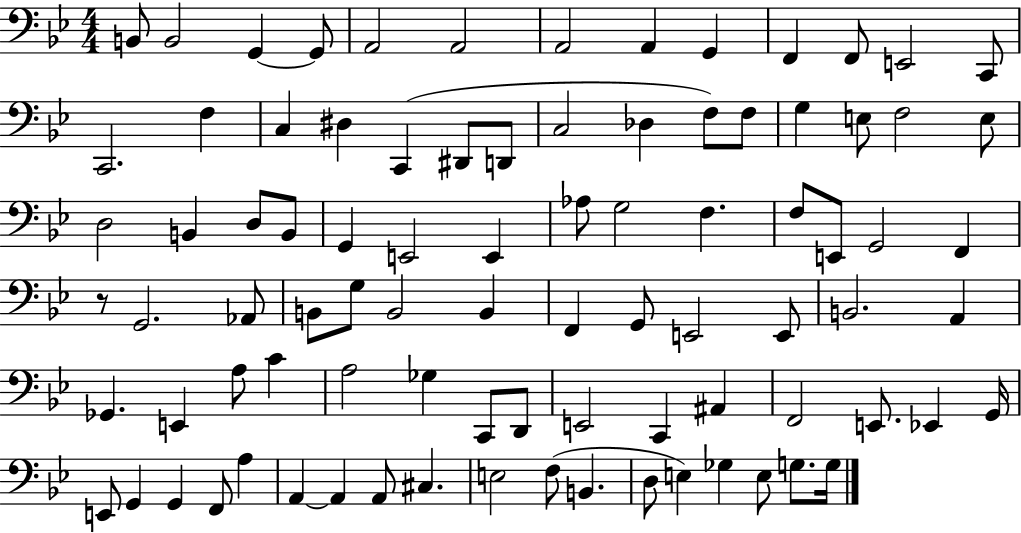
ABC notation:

X:1
T:
M:4/4
L:1/8
K:Bb clef=bass
=B,, =B,,4 G,,2- G,, | A,,4 A,,4 | A,,4 A,,2 G,,2 | F,,2 F,, =E,,4 C,, |
C,,6 F,2 | C,2 ^D,2 (C,,2 ^D,, =D,, | C,4 _D,2 F,) F, | G,2 =E, F,4 =E, |
D,4 =B,,2 D, =B,, | G,,2 =E,,4 =E,,2 | _A, G,4 F,3 | F, =E,, G,,4 F,,2 |
z G,,6 _A,, | =B,, G, =B,,4 =B,,2 | F,,2 G,, =E,,4 =E,, | =B,,6 A,,2 |
_G,,3 =E,,2 A, C2 | A,4 _G,2 C,, D,, | =E,,4 C,,2 ^A,,2 | F,,4 =E,,3/2 _E,,2 G,,/2 |
=E,, G,,2 G,,2 F,, A,2 | A,,2- A,,2 A,, ^C,3 | =E,4 (F, =B,,3 | D, =E,2) _G,2 =E, =G,3/2 =G,/2 |]